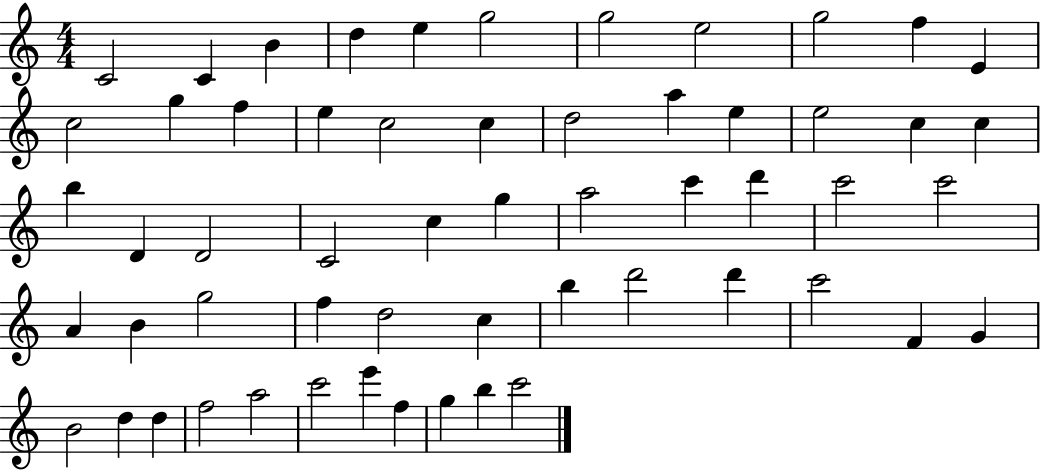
{
  \clef treble
  \numericTimeSignature
  \time 4/4
  \key c \major
  c'2 c'4 b'4 | d''4 e''4 g''2 | g''2 e''2 | g''2 f''4 e'4 | \break c''2 g''4 f''4 | e''4 c''2 c''4 | d''2 a''4 e''4 | e''2 c''4 c''4 | \break b''4 d'4 d'2 | c'2 c''4 g''4 | a''2 c'''4 d'''4 | c'''2 c'''2 | \break a'4 b'4 g''2 | f''4 d''2 c''4 | b''4 d'''2 d'''4 | c'''2 f'4 g'4 | \break b'2 d''4 d''4 | f''2 a''2 | c'''2 e'''4 f''4 | g''4 b''4 c'''2 | \break \bar "|."
}